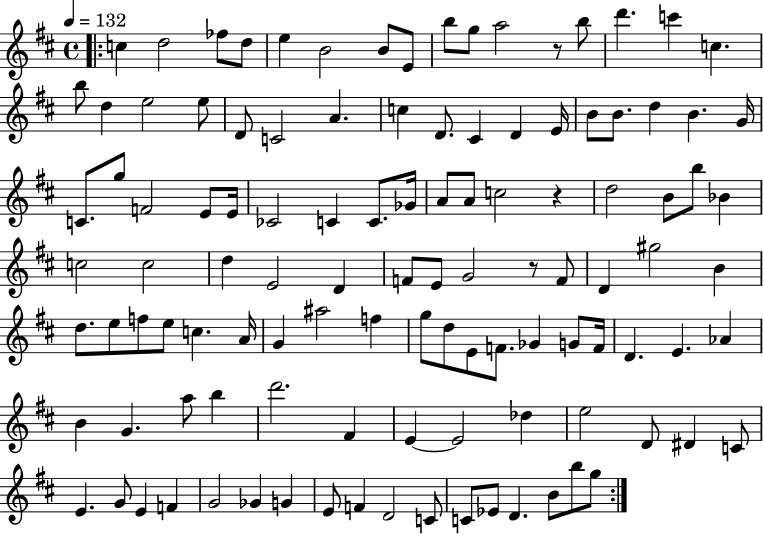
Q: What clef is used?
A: treble